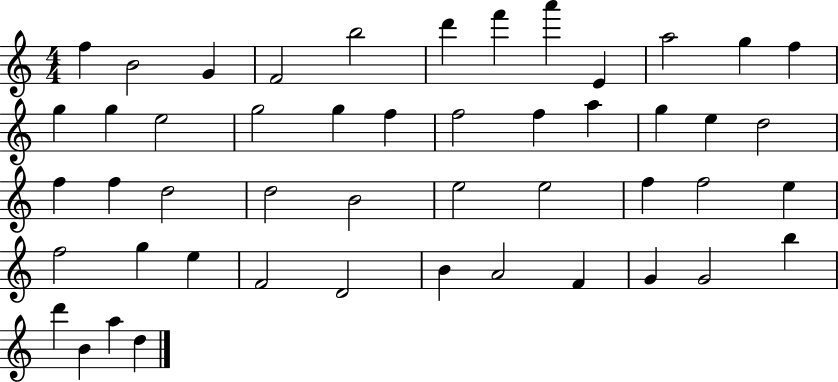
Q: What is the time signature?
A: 4/4